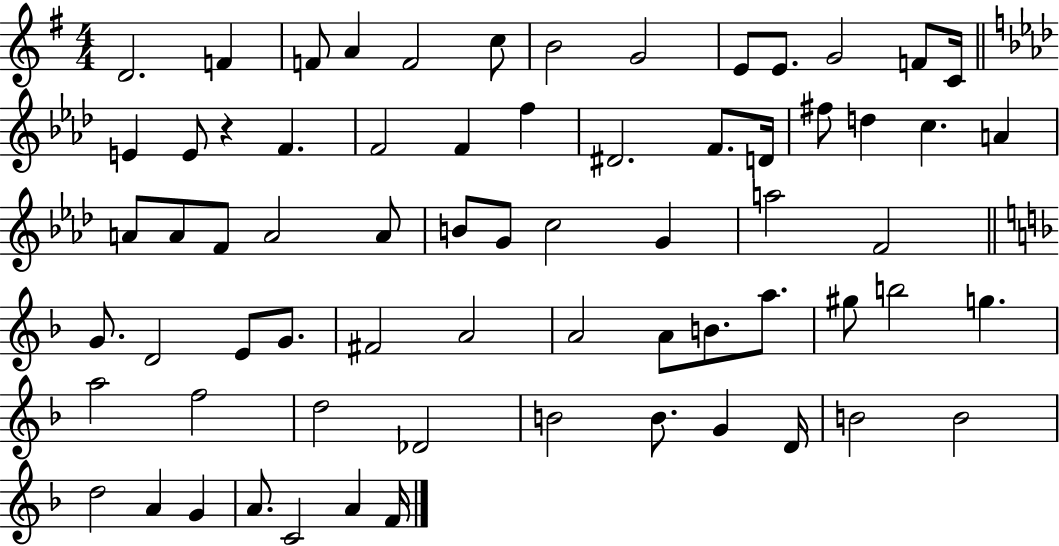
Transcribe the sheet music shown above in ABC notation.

X:1
T:
M:4/4
L:1/8
K:G
D6 =F2 | =F A2 =F4 c | B4 G4 | E E3/2 G4 =F C/2 ||
K:Ab
=E2 =E z2 F3 | F4 F2 f2 | ^D6 F3/2 =D/2 | ^f =d2 c3 =A2 |
=A =A F =A4 =A | =B G c4 G2 | =a4 F4 ||
K:Dm
G3/2 D4 E G3/2 | ^F4 A4 | A4 A =B3/2 a3/2 | ^g =b4 =g3 |
a4 f4 | d4 _D4 | =B4 =B3/2 G2 D/2 | =B4 =B4 |
d4 A2 G2 | A3/2 C4 A2 F/2 |]